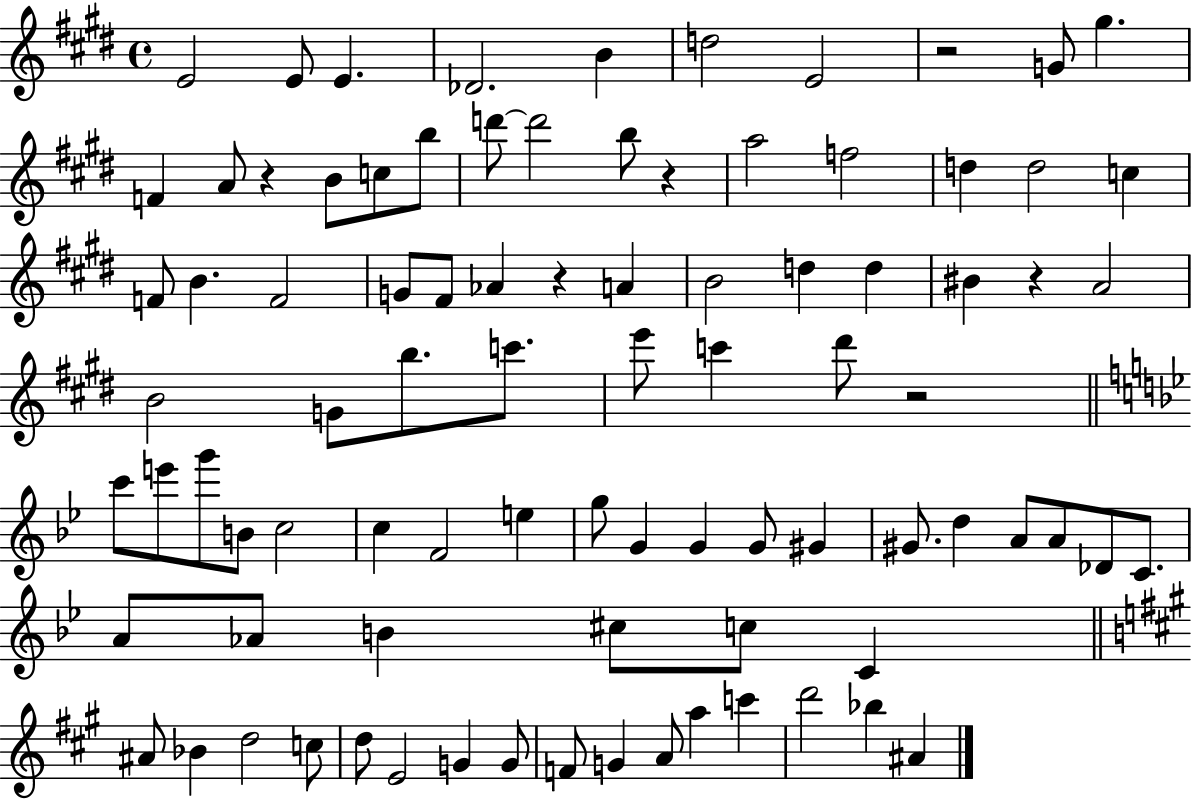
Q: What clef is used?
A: treble